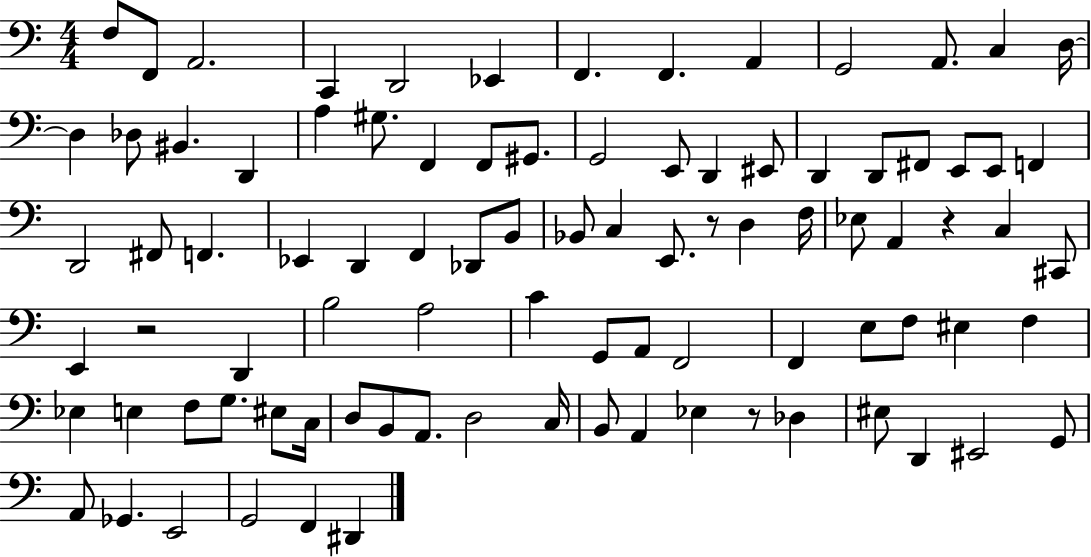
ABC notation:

X:1
T:
M:4/4
L:1/8
K:C clef=bass
F, F,, A,,6 | C,,2 D,,4 _E,,2 | F,,3 F,,3 A,,2 | G,,4 A,,3/2 C,2 D,/2- |
D,2 _D, ^B,,3 =D,,2 | A,2 ^G,3/2 F,,2 F,, ^G,,3/2 | G,,4 E,, D,,2 ^E,, | D,,2 D,, ^F,, E,, E,, =F,,2 |
D,,4 ^F,, =F,,3 | _E,,2 D,,2 F,,2 _D,, B,, | _B,, C,2 E,,3/2 z D,2 F,/2 | _E, A,,2 z2 C,2 ^C,, |
E,,2 z4 D,,2 | B,4 A,4 | C2 G,, A,, F,,4 | F,,2 E, F, ^E,2 F,2 |
_E,2 =E,2 F, G,3/2 ^E, C,/2 | D, B,, A,,3/2 D,4 C,/2 | B,, A,,2 _E,2 z _D,2 | ^E, D,,2 ^E,,4 G,, |
A,, _G,,3 E,,4 | G,,4 F,,2 ^D,,2 |]